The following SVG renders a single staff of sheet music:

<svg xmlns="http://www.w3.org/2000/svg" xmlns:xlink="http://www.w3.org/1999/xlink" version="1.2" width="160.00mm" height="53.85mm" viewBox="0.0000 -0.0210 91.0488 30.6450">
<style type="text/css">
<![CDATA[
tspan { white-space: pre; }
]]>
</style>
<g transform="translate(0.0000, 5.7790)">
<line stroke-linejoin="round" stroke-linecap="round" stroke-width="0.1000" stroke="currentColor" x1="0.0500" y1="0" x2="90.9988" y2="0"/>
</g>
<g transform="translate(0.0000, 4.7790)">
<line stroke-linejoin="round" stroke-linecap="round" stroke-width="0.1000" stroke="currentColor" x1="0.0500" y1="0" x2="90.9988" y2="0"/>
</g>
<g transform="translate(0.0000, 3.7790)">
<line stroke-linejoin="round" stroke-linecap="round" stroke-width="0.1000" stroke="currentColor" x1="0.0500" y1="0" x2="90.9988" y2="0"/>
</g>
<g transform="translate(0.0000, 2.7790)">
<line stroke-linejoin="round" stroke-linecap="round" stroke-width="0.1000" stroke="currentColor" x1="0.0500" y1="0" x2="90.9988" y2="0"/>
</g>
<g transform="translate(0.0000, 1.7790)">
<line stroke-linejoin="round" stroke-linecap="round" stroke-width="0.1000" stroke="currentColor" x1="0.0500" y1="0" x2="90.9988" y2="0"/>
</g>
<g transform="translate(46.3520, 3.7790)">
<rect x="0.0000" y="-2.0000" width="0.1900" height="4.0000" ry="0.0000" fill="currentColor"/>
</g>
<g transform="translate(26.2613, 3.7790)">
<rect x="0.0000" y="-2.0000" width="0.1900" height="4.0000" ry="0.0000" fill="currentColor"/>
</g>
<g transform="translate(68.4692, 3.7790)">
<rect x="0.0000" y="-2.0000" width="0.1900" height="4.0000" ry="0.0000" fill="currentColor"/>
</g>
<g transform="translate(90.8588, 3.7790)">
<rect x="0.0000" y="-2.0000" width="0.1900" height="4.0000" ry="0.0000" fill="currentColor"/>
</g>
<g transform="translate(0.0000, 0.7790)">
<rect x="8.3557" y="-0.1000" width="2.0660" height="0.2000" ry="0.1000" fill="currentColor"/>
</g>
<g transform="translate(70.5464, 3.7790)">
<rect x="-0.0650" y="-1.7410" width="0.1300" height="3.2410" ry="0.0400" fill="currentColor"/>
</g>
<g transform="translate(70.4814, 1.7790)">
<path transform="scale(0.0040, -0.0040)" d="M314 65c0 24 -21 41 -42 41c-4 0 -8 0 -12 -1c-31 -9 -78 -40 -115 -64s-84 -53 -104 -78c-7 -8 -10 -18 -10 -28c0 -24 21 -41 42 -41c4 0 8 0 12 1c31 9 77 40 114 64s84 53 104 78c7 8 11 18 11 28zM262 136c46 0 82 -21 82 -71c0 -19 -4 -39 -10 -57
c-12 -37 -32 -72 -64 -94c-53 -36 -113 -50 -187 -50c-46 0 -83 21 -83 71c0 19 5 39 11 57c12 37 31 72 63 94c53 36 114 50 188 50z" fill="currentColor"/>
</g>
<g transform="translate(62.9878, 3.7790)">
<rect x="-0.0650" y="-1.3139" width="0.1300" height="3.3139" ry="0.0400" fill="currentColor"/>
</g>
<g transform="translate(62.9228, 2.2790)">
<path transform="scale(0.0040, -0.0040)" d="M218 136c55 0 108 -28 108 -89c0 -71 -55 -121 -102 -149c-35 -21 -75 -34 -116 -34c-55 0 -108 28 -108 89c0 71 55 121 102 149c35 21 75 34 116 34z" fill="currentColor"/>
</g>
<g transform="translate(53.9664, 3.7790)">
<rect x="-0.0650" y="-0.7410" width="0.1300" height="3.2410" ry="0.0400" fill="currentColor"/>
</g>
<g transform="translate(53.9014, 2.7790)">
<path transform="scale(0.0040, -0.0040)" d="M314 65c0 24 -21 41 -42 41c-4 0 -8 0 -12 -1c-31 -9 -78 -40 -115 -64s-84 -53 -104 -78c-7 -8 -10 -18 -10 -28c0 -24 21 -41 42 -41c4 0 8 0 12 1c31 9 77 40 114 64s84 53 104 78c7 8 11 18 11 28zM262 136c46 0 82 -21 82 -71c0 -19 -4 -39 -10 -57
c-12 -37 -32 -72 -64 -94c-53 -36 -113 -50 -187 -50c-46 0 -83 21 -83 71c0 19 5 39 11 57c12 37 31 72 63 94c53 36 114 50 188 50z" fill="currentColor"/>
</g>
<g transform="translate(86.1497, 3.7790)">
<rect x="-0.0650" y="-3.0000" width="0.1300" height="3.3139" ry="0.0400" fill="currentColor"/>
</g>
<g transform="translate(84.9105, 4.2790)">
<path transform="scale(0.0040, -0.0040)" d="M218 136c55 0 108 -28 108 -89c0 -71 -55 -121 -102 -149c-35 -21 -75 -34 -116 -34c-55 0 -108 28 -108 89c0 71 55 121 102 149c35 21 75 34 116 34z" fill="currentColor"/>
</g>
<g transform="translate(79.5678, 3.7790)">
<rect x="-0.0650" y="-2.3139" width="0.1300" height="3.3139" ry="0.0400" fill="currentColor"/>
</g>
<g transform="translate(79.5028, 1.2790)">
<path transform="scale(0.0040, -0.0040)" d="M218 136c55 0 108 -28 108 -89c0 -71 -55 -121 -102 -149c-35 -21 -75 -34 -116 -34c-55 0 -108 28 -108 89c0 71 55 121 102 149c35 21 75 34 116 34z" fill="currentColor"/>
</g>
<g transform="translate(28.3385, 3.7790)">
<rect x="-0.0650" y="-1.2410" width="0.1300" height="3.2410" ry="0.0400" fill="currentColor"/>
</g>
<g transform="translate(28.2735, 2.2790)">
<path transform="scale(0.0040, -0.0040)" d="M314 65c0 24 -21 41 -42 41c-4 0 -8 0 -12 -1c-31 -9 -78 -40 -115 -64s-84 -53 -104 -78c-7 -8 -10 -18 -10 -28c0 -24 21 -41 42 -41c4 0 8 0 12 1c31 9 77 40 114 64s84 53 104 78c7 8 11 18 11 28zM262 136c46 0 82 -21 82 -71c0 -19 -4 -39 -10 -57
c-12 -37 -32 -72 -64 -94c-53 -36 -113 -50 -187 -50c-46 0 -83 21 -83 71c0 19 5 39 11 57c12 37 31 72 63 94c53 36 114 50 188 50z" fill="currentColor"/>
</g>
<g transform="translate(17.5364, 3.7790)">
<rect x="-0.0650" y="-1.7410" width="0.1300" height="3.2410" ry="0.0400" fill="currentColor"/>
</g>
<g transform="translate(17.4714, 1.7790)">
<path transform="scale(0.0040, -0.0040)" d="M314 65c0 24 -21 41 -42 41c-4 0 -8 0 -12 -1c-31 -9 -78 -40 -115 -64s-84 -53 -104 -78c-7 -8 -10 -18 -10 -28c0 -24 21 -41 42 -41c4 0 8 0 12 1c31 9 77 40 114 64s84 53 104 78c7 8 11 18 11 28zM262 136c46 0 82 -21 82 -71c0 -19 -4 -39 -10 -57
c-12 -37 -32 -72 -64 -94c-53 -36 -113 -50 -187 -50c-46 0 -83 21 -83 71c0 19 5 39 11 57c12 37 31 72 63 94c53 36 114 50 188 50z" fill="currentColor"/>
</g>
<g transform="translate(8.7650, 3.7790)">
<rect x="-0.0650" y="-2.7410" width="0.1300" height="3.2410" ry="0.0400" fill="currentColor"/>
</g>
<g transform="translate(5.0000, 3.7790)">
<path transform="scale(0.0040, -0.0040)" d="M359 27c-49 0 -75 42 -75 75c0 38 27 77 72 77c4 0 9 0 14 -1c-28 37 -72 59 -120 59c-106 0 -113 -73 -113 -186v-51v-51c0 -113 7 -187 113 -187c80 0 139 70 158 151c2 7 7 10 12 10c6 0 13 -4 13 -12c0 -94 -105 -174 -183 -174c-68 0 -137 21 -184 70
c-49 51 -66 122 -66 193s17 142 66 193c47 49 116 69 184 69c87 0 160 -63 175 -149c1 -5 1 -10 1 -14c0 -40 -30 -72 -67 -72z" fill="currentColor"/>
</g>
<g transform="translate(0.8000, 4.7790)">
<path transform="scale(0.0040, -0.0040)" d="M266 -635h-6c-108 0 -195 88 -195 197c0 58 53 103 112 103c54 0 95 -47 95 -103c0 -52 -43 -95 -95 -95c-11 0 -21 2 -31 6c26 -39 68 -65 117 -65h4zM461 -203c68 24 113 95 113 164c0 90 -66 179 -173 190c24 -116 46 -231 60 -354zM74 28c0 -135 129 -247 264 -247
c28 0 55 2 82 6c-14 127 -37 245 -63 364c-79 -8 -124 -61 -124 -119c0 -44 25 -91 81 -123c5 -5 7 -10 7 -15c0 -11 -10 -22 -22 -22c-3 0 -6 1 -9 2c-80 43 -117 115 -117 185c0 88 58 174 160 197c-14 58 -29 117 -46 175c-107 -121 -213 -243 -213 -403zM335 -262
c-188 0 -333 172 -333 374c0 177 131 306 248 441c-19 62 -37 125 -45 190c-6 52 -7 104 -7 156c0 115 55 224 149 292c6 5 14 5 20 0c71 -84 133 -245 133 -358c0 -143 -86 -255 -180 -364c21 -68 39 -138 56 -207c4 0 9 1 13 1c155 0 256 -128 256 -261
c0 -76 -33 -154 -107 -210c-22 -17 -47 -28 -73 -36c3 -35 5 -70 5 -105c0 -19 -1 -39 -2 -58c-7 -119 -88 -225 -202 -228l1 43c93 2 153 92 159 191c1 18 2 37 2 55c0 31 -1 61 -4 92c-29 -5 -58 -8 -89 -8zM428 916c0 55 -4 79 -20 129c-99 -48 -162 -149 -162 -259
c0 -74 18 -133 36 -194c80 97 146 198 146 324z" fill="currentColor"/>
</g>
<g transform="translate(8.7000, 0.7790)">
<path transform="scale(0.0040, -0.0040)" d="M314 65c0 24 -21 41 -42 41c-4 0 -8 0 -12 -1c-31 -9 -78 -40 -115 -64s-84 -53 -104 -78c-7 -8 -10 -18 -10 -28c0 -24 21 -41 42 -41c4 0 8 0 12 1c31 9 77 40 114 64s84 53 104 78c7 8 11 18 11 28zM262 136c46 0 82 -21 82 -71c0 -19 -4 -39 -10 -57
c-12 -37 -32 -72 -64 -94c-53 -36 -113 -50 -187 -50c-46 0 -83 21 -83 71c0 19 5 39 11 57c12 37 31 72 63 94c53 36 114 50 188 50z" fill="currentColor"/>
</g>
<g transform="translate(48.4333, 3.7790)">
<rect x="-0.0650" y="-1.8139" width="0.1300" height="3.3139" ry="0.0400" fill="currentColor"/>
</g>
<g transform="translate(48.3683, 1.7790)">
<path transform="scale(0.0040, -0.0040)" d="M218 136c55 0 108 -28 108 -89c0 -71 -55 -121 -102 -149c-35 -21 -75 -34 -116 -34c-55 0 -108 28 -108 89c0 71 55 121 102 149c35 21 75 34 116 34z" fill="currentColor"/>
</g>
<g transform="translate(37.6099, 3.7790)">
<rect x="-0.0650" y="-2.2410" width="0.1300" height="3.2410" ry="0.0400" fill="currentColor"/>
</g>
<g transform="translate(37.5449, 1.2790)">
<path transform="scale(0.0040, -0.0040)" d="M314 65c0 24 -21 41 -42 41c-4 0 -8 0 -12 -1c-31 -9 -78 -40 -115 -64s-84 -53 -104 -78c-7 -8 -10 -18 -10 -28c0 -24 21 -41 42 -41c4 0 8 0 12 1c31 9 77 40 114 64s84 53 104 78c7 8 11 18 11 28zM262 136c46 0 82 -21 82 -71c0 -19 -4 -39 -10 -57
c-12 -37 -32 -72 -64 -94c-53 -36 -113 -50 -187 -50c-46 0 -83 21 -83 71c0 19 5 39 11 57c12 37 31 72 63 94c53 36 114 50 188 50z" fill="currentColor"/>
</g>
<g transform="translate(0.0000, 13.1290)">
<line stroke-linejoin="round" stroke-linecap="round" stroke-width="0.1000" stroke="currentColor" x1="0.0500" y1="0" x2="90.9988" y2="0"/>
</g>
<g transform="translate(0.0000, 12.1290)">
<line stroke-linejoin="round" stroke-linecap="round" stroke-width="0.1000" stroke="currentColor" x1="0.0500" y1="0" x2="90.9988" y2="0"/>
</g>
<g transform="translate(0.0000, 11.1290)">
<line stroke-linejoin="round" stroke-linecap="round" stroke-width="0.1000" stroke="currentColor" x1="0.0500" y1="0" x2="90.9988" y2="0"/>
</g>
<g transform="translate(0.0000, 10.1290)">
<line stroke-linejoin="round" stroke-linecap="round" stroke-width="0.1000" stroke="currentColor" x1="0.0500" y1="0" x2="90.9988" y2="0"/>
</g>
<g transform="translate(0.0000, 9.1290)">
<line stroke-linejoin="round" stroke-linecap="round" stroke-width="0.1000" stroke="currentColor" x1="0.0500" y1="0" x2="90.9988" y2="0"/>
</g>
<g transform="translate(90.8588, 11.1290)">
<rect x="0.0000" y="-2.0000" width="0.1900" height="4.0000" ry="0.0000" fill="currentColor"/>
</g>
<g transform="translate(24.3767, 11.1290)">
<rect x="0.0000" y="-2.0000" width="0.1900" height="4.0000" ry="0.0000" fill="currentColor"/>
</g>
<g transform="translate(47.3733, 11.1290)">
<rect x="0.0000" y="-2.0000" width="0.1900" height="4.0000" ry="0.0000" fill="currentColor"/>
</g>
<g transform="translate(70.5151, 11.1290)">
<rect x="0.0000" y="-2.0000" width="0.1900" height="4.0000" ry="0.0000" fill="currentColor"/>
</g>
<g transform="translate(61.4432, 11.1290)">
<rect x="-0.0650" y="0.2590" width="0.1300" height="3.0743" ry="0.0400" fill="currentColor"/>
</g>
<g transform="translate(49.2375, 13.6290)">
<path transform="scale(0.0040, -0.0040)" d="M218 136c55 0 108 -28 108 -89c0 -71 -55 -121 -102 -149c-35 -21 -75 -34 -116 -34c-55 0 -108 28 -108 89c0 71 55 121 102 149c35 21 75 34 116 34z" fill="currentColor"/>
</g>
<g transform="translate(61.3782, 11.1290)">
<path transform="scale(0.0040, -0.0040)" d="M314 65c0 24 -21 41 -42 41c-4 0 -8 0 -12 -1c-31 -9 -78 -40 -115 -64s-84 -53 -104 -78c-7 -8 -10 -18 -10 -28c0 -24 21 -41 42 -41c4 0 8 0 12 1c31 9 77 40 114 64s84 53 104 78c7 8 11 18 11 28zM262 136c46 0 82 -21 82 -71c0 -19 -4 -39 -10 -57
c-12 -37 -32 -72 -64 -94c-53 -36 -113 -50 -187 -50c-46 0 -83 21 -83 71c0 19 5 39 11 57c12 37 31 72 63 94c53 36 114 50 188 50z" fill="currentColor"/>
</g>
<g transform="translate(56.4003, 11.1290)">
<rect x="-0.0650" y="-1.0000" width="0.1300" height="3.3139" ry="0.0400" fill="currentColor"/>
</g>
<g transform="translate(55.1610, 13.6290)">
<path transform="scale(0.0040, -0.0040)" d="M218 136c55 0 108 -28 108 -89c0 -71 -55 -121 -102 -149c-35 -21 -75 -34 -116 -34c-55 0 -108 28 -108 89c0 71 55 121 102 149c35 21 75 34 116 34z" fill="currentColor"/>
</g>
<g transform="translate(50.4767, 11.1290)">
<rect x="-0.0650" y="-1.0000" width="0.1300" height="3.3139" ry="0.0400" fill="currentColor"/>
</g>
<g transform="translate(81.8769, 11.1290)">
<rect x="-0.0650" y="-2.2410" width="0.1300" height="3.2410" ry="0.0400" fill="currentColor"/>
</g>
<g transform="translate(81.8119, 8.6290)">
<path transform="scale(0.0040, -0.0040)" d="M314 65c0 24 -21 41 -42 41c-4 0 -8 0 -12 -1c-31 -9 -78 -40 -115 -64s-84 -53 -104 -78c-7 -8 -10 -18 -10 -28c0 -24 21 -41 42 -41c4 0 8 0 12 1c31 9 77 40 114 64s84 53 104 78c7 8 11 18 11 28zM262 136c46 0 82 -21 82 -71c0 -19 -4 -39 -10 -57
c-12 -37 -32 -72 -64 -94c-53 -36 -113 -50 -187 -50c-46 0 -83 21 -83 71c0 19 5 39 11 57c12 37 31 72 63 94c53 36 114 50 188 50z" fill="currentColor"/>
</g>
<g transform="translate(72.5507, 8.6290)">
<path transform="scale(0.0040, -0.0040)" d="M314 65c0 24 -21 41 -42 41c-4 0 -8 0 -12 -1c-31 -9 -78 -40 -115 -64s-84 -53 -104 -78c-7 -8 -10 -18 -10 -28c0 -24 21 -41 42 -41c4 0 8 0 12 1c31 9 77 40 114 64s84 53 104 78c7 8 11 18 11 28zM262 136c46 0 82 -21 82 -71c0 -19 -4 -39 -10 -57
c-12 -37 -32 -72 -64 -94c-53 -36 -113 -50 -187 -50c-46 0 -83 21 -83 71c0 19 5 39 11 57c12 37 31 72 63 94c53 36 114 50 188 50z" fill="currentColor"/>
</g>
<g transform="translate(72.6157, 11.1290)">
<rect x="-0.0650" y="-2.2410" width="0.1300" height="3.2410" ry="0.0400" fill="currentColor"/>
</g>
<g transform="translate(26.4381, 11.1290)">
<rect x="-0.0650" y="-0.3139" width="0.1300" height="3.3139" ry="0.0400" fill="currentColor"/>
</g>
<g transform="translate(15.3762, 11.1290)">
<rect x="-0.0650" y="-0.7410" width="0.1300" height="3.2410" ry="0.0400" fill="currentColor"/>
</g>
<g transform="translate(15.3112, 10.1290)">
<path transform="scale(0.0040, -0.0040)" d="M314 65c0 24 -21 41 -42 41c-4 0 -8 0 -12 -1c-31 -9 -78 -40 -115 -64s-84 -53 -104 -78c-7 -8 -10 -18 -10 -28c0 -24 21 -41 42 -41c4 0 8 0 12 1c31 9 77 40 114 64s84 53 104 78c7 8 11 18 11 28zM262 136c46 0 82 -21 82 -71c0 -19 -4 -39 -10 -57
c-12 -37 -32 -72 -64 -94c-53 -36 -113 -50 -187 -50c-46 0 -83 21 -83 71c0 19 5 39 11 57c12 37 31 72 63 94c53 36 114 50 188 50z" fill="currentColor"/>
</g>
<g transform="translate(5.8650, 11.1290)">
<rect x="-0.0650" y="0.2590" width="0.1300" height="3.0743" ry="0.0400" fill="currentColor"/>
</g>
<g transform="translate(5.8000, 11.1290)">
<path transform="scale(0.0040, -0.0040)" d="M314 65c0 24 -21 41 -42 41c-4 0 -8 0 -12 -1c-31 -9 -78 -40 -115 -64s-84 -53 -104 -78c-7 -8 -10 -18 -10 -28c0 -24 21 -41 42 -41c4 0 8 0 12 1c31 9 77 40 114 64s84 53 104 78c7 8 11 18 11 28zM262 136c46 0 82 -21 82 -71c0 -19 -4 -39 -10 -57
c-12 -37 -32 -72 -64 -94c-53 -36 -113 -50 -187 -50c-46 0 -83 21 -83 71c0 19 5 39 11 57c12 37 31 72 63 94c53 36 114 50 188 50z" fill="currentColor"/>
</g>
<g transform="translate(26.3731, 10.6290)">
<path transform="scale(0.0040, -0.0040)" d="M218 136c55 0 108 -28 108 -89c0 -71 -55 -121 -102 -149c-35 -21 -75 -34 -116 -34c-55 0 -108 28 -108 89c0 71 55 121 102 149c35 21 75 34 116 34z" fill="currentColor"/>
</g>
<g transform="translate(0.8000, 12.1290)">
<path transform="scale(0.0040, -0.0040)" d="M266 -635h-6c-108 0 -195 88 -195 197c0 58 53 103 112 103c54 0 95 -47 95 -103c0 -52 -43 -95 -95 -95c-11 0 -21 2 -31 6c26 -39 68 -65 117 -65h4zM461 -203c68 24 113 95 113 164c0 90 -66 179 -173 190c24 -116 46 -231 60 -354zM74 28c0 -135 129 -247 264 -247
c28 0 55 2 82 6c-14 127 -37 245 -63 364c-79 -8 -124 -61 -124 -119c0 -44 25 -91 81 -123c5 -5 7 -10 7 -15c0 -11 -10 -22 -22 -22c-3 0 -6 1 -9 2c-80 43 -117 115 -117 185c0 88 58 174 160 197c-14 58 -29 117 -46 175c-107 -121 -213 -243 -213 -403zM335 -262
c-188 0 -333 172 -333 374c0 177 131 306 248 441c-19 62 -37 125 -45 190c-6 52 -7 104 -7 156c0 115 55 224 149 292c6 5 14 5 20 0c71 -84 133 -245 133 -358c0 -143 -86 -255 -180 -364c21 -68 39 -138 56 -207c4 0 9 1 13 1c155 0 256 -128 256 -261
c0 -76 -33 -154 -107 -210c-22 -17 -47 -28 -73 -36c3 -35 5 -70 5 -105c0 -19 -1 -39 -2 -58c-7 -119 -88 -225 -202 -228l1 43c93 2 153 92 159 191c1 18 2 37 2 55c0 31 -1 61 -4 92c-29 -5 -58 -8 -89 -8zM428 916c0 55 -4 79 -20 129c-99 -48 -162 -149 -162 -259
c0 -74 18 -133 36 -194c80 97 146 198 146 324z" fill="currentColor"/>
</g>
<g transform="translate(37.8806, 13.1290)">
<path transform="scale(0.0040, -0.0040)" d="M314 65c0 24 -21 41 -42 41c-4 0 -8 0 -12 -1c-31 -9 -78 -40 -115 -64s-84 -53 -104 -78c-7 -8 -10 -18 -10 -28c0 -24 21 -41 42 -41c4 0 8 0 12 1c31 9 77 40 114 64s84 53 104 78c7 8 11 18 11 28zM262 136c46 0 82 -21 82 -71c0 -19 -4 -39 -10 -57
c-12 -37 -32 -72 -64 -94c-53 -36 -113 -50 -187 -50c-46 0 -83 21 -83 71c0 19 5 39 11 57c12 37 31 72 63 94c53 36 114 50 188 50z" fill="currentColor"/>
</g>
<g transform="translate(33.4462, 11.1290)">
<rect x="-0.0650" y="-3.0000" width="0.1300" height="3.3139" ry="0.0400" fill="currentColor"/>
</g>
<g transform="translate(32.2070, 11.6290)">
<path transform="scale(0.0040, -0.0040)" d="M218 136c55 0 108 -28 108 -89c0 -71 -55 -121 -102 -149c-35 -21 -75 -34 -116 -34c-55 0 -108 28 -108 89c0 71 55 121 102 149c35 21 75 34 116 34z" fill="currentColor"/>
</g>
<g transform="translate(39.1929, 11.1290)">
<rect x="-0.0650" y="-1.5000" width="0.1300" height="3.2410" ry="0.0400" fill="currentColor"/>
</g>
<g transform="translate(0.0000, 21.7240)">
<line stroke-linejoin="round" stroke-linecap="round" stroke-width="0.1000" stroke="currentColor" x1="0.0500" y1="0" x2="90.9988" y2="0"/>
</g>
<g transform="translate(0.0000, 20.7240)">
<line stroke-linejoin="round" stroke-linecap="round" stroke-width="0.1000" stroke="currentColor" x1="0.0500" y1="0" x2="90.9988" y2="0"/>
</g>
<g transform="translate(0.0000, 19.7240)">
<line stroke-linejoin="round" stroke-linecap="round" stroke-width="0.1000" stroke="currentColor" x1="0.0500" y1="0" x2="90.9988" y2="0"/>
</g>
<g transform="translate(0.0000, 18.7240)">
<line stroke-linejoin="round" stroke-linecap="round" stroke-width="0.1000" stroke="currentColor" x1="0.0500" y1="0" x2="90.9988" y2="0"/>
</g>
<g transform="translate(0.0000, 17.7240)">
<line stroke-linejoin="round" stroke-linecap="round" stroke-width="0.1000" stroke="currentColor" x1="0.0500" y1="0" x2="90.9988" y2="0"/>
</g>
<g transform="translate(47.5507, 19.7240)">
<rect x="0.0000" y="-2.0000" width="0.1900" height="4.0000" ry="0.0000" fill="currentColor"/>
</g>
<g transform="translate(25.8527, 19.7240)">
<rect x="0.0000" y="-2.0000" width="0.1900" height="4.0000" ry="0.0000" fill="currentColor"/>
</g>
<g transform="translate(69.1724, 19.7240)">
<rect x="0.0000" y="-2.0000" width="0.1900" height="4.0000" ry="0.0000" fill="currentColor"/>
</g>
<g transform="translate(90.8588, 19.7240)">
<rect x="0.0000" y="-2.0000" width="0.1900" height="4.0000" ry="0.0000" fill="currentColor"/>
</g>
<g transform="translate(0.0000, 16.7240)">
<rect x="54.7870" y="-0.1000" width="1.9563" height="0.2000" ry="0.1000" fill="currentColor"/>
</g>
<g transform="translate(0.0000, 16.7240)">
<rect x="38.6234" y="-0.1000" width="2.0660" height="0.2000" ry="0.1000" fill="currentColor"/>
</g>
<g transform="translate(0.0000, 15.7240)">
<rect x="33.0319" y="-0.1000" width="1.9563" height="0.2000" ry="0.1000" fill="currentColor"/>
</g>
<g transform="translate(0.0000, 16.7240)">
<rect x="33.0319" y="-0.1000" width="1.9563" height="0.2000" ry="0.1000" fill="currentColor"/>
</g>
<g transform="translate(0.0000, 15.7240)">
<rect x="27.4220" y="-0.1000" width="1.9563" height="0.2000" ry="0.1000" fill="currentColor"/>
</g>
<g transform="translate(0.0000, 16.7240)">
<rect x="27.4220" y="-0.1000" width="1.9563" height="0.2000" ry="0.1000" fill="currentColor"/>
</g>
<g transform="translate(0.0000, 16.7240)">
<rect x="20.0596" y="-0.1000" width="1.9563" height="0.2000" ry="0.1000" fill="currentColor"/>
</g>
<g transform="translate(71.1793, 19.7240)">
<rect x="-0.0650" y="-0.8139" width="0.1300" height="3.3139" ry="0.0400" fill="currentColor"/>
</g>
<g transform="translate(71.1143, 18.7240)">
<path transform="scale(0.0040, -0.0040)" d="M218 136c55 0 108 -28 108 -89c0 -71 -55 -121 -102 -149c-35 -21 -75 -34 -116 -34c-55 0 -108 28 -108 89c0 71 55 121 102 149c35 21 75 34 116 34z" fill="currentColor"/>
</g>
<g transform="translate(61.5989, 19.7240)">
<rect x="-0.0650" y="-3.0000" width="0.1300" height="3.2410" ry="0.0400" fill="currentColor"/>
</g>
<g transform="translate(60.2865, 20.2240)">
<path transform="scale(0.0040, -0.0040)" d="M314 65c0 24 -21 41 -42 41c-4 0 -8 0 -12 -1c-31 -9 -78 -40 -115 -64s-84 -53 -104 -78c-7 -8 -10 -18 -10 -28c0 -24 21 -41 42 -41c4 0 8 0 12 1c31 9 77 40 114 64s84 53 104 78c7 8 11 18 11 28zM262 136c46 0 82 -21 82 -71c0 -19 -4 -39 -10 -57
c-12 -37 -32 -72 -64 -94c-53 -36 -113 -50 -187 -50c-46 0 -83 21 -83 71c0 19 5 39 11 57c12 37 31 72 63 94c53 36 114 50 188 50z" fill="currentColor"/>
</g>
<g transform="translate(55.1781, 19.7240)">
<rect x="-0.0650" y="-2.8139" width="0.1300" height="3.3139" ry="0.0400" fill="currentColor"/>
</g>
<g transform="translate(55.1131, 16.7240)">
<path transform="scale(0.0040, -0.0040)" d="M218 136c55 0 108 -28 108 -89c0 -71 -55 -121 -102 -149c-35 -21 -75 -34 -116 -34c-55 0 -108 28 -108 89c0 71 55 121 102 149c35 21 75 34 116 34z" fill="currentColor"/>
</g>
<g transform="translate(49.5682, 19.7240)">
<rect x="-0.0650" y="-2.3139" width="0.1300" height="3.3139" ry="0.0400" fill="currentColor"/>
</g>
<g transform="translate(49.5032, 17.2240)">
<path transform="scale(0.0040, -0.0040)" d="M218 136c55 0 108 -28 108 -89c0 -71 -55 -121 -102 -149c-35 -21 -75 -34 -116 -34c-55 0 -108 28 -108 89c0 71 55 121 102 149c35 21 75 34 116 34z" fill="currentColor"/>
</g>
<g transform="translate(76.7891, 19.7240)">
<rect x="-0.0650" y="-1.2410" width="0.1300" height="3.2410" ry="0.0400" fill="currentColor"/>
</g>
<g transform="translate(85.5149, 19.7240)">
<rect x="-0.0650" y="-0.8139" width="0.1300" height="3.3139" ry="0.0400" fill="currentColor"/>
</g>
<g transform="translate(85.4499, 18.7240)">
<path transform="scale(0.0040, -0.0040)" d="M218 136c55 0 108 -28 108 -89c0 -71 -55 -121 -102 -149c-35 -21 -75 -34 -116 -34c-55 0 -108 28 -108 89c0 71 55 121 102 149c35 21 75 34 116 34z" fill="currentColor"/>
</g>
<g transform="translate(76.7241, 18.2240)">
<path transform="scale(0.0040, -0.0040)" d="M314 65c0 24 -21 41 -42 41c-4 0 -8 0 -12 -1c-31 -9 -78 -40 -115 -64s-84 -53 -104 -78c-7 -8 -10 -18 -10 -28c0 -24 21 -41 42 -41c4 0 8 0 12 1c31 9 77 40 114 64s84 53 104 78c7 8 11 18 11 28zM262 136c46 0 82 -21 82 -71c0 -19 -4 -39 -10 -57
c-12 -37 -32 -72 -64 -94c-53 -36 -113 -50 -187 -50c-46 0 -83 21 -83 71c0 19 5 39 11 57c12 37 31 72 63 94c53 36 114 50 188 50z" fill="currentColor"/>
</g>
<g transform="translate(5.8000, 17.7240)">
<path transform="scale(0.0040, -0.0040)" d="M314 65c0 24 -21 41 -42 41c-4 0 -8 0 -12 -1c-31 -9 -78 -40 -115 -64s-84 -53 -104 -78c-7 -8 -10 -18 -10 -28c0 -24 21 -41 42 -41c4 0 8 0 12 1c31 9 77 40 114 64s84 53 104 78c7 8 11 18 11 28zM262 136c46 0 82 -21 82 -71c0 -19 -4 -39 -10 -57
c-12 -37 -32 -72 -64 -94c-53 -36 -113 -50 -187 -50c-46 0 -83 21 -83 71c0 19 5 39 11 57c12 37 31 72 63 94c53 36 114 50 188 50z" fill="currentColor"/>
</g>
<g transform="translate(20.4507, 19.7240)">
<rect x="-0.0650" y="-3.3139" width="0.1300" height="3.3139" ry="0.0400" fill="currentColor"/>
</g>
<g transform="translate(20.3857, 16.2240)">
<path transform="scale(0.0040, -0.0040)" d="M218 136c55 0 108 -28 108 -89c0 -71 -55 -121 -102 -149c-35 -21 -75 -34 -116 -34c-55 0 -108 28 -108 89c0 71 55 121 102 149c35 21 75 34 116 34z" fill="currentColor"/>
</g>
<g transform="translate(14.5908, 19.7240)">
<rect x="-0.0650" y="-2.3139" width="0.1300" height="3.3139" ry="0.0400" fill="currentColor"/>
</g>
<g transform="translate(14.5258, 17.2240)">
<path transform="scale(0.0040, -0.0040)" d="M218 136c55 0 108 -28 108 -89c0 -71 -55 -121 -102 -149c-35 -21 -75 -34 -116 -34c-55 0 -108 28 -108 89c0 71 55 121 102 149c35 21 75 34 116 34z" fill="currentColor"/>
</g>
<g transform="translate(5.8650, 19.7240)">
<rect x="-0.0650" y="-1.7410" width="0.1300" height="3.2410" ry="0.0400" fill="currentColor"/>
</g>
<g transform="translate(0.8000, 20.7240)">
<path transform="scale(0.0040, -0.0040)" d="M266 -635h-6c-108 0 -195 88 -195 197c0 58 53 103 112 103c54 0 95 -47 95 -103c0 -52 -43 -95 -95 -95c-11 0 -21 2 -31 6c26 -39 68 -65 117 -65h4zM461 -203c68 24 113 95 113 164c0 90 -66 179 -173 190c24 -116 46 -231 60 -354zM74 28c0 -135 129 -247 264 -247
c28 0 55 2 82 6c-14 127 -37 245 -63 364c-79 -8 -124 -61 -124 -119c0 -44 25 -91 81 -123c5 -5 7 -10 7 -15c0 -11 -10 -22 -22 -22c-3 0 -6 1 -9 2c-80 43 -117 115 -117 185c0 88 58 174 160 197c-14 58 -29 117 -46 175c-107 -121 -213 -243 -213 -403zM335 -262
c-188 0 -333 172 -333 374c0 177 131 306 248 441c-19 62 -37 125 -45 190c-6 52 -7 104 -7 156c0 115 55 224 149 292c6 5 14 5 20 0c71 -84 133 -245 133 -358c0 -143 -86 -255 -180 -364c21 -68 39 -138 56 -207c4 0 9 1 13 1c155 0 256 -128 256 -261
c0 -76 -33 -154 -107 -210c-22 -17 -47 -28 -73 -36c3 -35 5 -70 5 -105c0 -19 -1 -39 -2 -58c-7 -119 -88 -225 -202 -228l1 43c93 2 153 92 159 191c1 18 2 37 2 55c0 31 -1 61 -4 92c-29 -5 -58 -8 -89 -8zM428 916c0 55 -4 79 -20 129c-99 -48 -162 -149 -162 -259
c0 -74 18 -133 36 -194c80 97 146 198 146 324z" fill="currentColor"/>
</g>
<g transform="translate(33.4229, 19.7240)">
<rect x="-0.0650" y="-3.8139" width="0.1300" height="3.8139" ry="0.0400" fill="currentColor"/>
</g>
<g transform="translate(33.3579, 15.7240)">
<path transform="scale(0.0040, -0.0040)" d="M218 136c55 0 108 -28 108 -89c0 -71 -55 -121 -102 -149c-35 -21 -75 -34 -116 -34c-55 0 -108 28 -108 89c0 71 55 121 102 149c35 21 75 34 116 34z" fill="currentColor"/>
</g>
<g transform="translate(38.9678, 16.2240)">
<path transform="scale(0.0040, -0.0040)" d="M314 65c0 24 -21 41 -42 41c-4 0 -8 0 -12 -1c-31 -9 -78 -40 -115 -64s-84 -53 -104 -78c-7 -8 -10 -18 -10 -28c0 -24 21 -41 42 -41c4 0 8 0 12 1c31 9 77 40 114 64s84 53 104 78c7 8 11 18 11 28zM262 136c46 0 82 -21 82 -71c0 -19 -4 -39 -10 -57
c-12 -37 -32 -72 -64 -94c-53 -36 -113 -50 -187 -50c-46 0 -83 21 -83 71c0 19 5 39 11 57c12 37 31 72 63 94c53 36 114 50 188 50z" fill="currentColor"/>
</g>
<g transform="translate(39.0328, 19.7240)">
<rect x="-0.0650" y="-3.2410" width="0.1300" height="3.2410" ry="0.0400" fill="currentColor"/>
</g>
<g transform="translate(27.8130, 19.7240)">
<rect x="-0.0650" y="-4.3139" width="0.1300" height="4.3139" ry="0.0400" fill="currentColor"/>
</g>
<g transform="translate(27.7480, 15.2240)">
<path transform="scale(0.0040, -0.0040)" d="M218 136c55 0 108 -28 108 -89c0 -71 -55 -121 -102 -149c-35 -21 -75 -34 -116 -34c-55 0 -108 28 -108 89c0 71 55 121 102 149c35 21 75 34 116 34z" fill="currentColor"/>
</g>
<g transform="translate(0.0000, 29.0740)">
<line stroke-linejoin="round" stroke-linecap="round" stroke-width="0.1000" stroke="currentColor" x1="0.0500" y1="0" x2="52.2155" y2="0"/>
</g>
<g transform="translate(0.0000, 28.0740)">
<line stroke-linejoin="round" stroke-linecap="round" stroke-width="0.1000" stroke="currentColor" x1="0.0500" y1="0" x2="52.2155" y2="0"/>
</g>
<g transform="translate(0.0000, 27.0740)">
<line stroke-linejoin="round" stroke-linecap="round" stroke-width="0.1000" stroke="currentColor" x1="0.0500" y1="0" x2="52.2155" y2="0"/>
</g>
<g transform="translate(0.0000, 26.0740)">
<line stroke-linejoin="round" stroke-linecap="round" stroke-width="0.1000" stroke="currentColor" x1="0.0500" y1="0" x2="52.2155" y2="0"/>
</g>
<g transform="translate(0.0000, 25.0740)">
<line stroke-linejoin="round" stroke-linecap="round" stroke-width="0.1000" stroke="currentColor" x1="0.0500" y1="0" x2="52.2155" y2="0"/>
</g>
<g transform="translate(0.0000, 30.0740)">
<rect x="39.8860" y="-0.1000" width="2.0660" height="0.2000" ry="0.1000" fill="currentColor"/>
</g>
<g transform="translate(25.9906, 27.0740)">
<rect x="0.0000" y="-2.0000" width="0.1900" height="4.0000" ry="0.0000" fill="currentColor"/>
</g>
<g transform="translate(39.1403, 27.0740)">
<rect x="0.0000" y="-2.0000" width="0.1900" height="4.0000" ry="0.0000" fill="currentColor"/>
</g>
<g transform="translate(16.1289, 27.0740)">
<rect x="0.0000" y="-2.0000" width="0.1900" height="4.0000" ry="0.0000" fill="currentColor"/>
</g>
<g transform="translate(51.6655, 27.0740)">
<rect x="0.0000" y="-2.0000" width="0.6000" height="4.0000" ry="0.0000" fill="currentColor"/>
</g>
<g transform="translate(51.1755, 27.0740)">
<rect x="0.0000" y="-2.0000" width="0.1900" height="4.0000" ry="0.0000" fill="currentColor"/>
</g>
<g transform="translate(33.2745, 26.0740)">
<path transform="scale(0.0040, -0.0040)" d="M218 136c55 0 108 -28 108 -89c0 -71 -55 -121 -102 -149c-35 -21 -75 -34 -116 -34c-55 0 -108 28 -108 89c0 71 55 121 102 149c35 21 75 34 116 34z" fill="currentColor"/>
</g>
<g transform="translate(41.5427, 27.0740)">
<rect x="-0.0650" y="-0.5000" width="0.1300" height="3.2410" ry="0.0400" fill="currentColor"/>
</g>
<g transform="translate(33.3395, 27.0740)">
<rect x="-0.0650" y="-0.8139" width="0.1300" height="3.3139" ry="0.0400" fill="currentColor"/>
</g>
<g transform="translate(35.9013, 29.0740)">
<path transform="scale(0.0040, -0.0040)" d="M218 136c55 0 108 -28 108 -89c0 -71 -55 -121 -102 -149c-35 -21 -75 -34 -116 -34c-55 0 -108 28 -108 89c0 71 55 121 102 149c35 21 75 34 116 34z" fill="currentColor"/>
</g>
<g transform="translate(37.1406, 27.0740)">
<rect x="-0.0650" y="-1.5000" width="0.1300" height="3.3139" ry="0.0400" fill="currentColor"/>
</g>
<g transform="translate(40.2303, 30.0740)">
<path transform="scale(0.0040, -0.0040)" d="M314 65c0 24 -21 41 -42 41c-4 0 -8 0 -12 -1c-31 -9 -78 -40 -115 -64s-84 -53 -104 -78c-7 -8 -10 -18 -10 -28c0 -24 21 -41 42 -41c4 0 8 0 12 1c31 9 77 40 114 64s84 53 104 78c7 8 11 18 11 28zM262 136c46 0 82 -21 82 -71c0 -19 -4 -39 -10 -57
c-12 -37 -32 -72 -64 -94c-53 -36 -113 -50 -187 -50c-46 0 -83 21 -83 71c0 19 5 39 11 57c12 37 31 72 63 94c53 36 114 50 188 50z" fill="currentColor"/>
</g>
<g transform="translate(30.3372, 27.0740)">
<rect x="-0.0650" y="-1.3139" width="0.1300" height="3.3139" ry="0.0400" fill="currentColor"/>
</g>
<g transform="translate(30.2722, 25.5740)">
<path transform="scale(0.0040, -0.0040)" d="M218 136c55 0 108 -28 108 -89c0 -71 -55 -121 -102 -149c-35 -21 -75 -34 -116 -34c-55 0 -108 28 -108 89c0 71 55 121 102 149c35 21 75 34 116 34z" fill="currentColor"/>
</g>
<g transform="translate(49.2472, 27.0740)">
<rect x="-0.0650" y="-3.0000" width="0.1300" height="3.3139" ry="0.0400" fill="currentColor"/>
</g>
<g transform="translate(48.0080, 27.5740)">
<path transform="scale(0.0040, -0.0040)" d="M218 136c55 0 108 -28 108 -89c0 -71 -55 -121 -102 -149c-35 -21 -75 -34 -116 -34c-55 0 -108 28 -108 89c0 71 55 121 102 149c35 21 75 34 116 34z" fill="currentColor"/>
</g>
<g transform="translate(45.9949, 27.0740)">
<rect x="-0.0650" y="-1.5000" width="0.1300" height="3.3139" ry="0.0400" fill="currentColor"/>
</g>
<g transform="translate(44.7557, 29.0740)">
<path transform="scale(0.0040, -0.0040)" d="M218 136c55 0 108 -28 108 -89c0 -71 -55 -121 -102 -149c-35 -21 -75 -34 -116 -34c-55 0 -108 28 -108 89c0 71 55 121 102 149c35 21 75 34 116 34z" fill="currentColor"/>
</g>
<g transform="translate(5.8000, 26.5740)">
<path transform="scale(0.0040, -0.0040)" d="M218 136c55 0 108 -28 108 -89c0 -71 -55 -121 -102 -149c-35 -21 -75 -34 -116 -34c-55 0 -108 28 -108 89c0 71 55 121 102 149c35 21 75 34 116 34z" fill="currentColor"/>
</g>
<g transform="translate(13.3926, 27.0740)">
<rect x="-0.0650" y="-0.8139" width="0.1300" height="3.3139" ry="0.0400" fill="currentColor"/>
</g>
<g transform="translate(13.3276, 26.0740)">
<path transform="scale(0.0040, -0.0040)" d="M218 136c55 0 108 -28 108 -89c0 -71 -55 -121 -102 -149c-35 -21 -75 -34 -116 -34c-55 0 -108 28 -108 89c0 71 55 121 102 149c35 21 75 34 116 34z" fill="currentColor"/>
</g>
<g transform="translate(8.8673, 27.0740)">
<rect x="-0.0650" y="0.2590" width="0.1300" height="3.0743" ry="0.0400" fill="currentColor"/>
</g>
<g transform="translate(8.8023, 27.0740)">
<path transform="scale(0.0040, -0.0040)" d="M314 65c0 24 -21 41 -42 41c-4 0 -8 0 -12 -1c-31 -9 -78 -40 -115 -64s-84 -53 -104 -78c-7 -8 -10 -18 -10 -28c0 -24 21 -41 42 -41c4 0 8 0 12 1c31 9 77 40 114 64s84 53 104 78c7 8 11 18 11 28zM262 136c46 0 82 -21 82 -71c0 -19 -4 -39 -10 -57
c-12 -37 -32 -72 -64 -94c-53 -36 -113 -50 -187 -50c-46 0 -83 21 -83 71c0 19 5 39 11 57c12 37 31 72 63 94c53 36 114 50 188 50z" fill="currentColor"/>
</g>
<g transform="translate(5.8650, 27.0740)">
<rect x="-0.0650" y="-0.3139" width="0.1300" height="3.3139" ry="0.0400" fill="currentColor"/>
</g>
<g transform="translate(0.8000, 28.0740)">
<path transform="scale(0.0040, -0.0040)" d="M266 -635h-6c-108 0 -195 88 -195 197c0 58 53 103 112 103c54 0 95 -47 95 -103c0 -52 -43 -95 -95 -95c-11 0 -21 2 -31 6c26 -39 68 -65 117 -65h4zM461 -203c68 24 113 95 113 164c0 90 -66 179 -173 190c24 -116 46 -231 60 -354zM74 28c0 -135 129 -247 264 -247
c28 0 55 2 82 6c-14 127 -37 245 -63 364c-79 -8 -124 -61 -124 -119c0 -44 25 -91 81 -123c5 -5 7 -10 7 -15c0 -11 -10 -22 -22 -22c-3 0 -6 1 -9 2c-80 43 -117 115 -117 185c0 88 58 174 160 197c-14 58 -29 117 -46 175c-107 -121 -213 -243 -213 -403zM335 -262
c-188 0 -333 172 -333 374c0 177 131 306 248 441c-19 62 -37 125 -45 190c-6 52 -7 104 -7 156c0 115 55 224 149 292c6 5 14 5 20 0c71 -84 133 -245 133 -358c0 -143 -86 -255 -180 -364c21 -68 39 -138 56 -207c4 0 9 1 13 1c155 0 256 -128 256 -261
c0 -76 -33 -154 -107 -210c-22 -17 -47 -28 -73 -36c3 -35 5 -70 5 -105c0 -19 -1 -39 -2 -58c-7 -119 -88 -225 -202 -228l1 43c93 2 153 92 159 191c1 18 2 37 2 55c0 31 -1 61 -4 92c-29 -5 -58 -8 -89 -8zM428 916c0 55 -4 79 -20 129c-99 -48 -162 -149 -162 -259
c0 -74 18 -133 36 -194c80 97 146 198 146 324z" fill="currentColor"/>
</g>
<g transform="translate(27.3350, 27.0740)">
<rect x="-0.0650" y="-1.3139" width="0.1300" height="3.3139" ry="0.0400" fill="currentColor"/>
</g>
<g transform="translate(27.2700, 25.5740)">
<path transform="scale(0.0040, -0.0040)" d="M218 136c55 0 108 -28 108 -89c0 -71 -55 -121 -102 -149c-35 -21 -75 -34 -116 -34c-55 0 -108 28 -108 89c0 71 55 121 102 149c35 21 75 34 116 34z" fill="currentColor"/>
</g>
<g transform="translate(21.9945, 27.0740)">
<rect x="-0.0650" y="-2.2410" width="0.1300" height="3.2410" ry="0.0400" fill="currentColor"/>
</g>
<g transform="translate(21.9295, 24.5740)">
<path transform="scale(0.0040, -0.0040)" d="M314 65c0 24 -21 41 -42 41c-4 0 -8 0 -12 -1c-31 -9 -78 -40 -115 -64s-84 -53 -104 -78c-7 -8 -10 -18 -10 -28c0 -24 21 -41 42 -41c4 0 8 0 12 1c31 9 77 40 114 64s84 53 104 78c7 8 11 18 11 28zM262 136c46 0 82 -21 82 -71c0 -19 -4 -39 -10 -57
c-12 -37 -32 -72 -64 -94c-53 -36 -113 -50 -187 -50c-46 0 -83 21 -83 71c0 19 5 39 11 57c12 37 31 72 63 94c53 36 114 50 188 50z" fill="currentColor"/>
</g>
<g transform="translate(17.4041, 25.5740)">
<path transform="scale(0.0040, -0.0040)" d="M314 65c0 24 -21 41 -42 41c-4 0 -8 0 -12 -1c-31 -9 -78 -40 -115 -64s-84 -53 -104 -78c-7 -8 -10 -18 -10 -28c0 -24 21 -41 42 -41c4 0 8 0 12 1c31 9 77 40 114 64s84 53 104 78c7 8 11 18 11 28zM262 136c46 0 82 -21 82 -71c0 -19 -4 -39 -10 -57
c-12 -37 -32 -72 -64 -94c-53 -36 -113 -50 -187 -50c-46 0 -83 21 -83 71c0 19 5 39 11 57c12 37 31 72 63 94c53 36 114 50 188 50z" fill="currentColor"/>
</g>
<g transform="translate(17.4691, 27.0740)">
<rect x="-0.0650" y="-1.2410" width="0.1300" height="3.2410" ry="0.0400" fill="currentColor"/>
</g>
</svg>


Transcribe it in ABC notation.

X:1
T:
M:C
L:1/8
K:C
a4 f4 | e4 g4 | f2 d4 e2 | f4 g2 A2 |
B4 d4 | c2 A2 E4 | D2 D2 B4 | g4 g4 |
f4 g2 b2 | d'2 c'2 b4 | g2 a2 A4 | d2 e4 d2 |
c2 B4 d2 | e4 g4 | e2 e2 d2 E2 | C4 E2 A2 |]